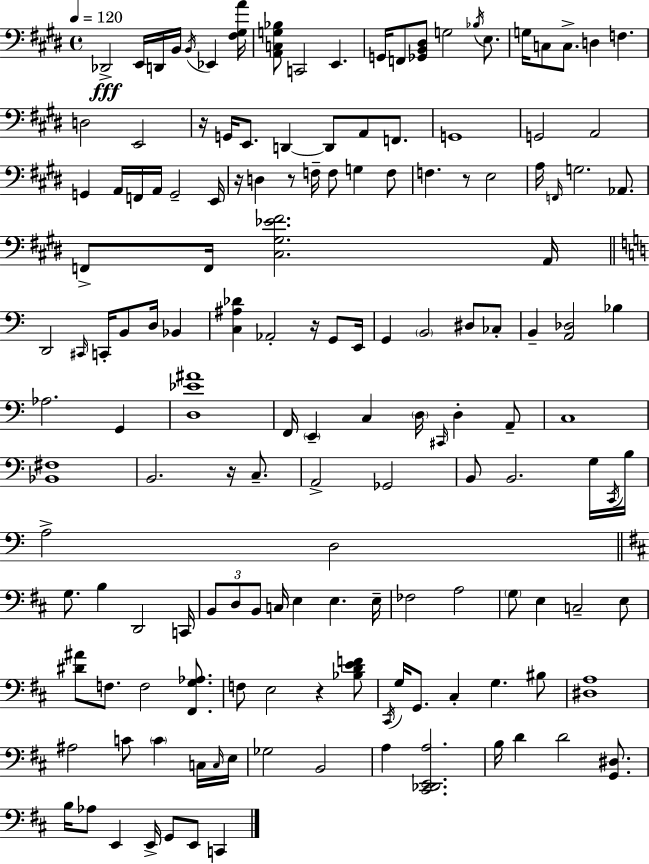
X:1
T:
M:C
L:1/8
Q:1/4=120
K:E clef=bass
!fff!!accent!_D,,4 E,,/2 =D,,/2 B,,/2 {/B,,/2} _E,,2 [F,G,A]/2 | [A,,=C,=G,_B,] =C,,4 E,,3 | =G,,/2 =F,, [_G,,B,,D,] =G,4 {/_B,/2} E,3/2 | =G,/2 =C, !accent!=C,3/2 =D,2 =F,3 |
=D,4 E,,4 | z/2 =G,,/2 E,,3/2 =D,,2- =D,, A,, =F,,3/2 | =G,,8 | =G,,4 A,,4 |
=G,,2 A,,/2 =F,,/2 A,,/2 !tenuto!=G,,4 E,,/2 | z/2 =D,2 z !tenuto!=F,/2 =F, =G,2 =F, | =F,3 z E,4 | A,/2 {=F,,/2} =G,6 _A,,3/2 |
!accent!=F,, =F,,/2 [C,G,_E^F]6 A,,/2 ||
K:C clef=bass
D,,4 {^C,,/2} .=C,,/2 B,, D,/2 _B,,2 | [C,^A,_D]2 ._A,,4 z/2 G,, E,,/2 | G,,2 B,,4 ^D, ._C, | !tenuto!B,,2 [A,,_D,]4 _B,2 |
_A,6 G,,2 | [D,_E^A]8 | F,,/2 !tenuto!E,,2 C,2 D,/2 {^C,,/2} .D,2 !tenuto!A,, | C,8 |
[_B,,^F,]8 | B,,6 z/2 !tenuto!C,3/2 | !accent!A,,4 _G,,4 | B,, B,,6 G,/2 {/C,,/2} B,/2 |
!accent!A,4 D,4 ||
K:D clef=bass
G,3/2 B,2 D,,4 =C,,/2 | (3B,, D, B,, =C,/2 E,2 E,3 !tenuto!E,/2 | _F,4 A,4 | G, E,2 !tenuto!=C,4 E, |
[^D^A] =F,3/2 =F,4 [^F,,G,_A,]3/2 | =F, E,4 z2 [_B,DE=F] | {/C,,/2} G,/2 G,,3/2 .C,2 G,3 ^B, | [^D,A,]8 |
^A,4 =C =C2 =C,/2 {=C,/2} E,/2 | _G,4 B,,4 | A,2 [C,,_D,,E,,A,]6 | B,/2 D2 D4 [G,,^D,]3/2 |
B,/2 _A, E,,2 !accent!E,,/2 G,, E,, =C,,2 |]